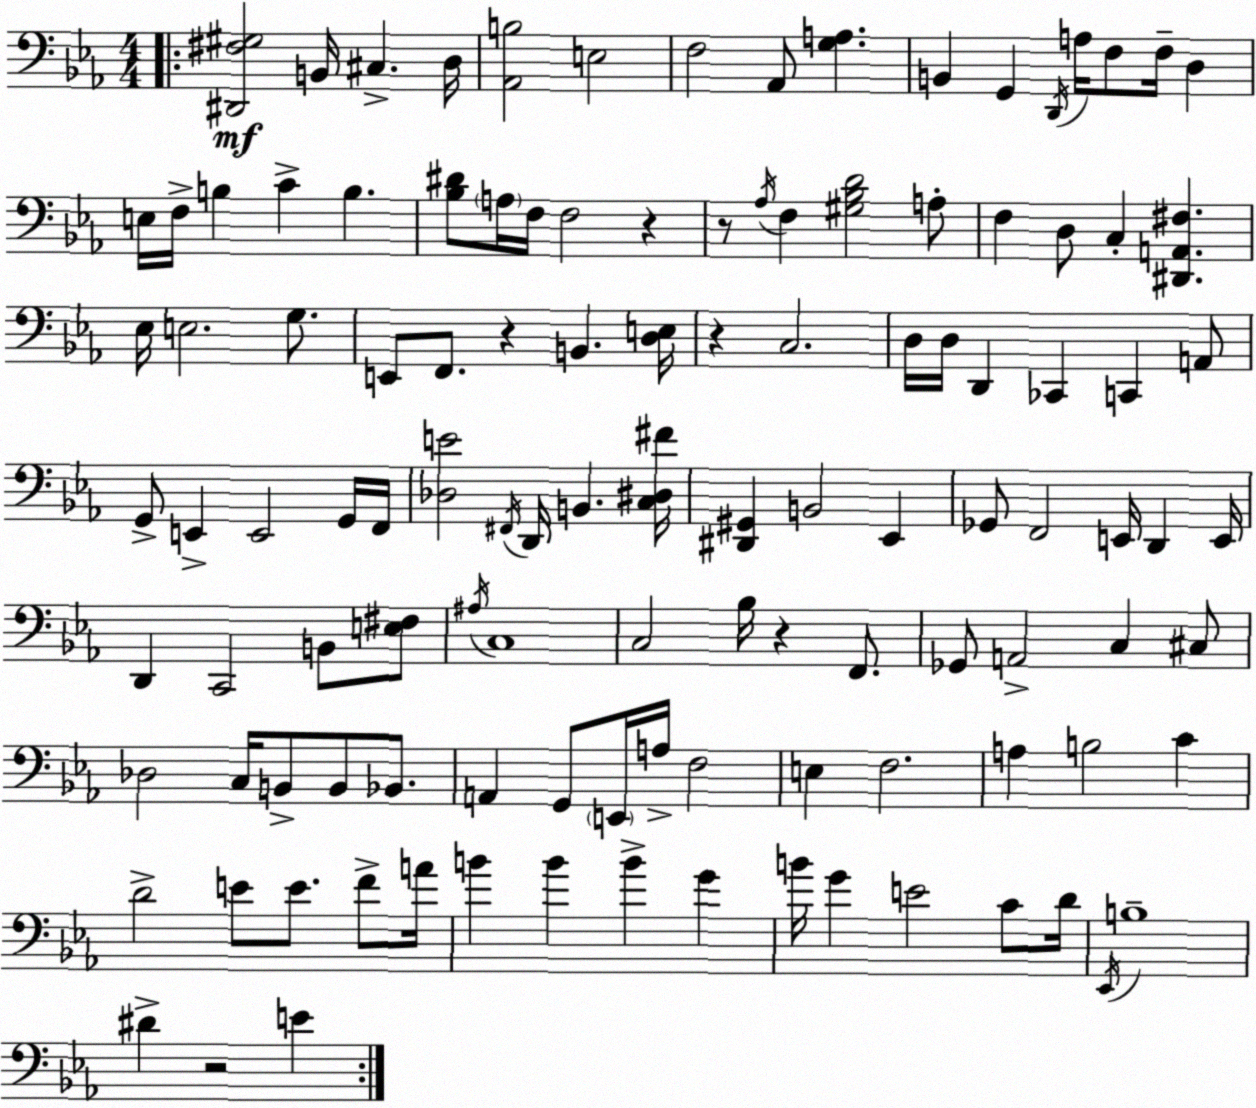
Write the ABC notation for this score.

X:1
T:
M:4/4
L:1/8
K:Eb clef=bass
|: !mf![^D,,^F,^G,]4 =B,,/2 !accent!^C,3 =D,/2 | [A,,=B,]4 =E,4 | F,4 A,, [G,=A,]3 | =B,,2 G,,2 {/D,,/2} =A,/2 F, !tenuto!F,/2 D,2 |
=E,/2 !accent!F,/2 =B,2 !accent!C2 =B,3 | [B,^D] =A,/2 F,/2 F,4 z2 | z {/A,/2} F,2 [^G,B,D]4 .=A, | F,2 D, .C,2 [^D,,=A,,^F,]3 |
E,/2 =E,6 G,3/2 | =E,, F,,3/2 z2 =B,,3 [D,=E,]/2 | z2 C,6 | D,/2 D,/2 D,,2 _C,,2 =C,,2 =A,, |
!accent!G,, !accent!=E,,2 =E,,4 G,,/2 F,,/2 | [_D,=E]4 {/^F,,/2} =D,,/2 =B,,3 [C,^D,^F]/2 | [^D,,^G,,]2 =B,,4 E,,2 | _G,, F,,4 =E,,/2 D,,2 =E,,/2 |
D,,2 C,,4 =B,, [=E,^F,] | {/^A,/2} C,8 | C,4 B,/2 z2 F,,3/2 | _G,, !accent!=A,,4 C,2 ^C, |
_D,4 C,/2 !accent!=B,, =B,, _B,,3/2 | =A,,2 G,, =E,,/2 !accent!=A,/2 F,4 | =E,2 F,6 | =A,2 =B,4 C2 |
!accent!D4 =E =E3/2 !accent!F =A/2 | =B2 =B2 !accent!=B2 G2 | =B/2 G2 =E4 C D/2 | {/E,,/2} !tenuto!=B,8 |
!accent!^D2 z4 =E2 :|